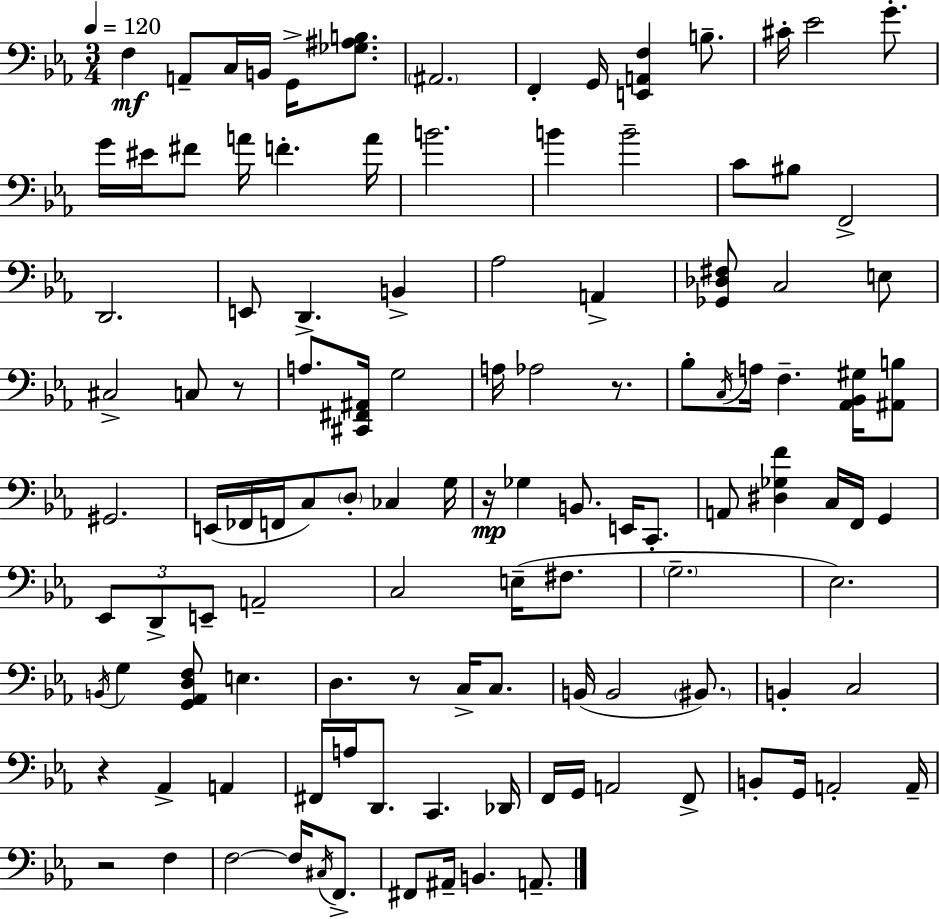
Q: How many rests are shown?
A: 6